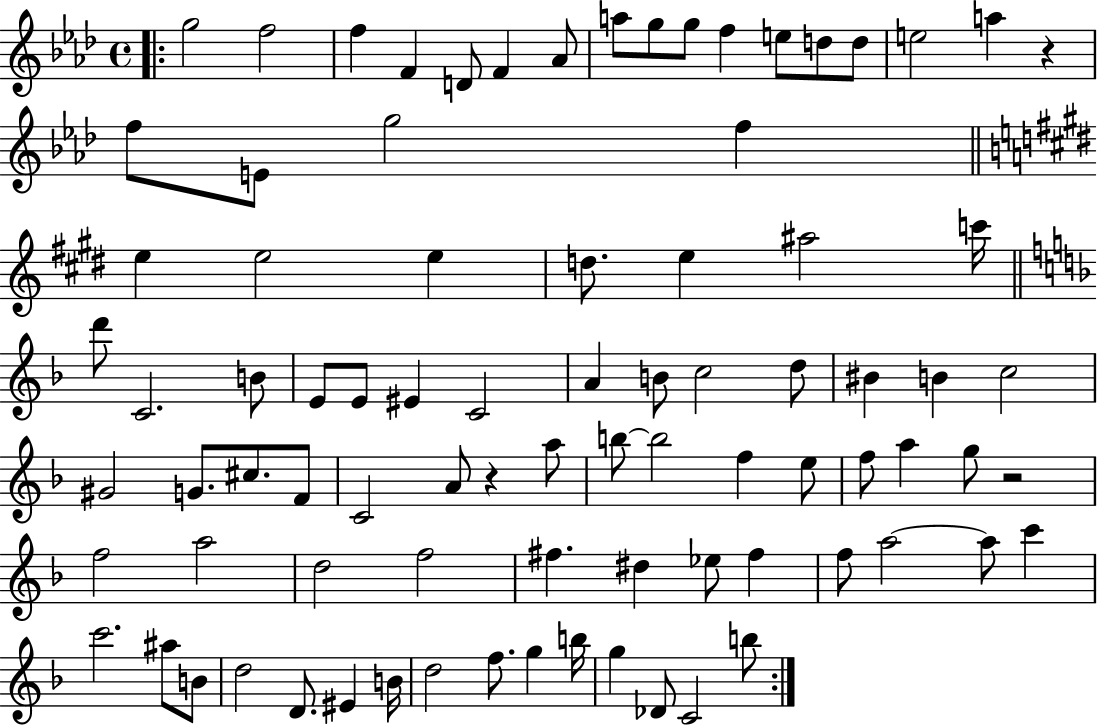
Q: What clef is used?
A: treble